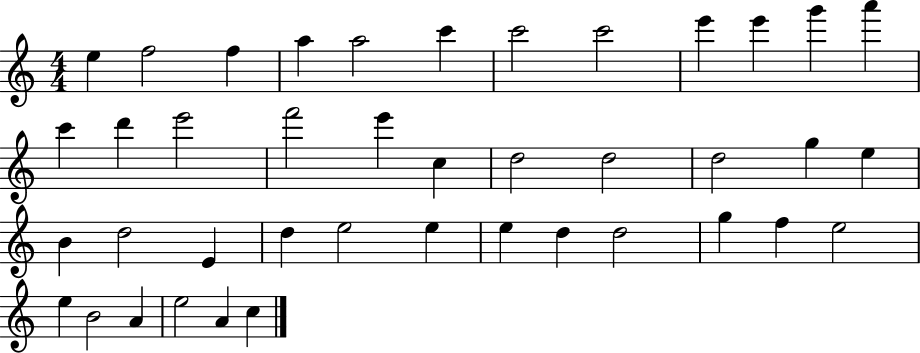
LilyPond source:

{
  \clef treble
  \numericTimeSignature
  \time 4/4
  \key c \major
  e''4 f''2 f''4 | a''4 a''2 c'''4 | c'''2 c'''2 | e'''4 e'''4 g'''4 a'''4 | \break c'''4 d'''4 e'''2 | f'''2 e'''4 c''4 | d''2 d''2 | d''2 g''4 e''4 | \break b'4 d''2 e'4 | d''4 e''2 e''4 | e''4 d''4 d''2 | g''4 f''4 e''2 | \break e''4 b'2 a'4 | e''2 a'4 c''4 | \bar "|."
}